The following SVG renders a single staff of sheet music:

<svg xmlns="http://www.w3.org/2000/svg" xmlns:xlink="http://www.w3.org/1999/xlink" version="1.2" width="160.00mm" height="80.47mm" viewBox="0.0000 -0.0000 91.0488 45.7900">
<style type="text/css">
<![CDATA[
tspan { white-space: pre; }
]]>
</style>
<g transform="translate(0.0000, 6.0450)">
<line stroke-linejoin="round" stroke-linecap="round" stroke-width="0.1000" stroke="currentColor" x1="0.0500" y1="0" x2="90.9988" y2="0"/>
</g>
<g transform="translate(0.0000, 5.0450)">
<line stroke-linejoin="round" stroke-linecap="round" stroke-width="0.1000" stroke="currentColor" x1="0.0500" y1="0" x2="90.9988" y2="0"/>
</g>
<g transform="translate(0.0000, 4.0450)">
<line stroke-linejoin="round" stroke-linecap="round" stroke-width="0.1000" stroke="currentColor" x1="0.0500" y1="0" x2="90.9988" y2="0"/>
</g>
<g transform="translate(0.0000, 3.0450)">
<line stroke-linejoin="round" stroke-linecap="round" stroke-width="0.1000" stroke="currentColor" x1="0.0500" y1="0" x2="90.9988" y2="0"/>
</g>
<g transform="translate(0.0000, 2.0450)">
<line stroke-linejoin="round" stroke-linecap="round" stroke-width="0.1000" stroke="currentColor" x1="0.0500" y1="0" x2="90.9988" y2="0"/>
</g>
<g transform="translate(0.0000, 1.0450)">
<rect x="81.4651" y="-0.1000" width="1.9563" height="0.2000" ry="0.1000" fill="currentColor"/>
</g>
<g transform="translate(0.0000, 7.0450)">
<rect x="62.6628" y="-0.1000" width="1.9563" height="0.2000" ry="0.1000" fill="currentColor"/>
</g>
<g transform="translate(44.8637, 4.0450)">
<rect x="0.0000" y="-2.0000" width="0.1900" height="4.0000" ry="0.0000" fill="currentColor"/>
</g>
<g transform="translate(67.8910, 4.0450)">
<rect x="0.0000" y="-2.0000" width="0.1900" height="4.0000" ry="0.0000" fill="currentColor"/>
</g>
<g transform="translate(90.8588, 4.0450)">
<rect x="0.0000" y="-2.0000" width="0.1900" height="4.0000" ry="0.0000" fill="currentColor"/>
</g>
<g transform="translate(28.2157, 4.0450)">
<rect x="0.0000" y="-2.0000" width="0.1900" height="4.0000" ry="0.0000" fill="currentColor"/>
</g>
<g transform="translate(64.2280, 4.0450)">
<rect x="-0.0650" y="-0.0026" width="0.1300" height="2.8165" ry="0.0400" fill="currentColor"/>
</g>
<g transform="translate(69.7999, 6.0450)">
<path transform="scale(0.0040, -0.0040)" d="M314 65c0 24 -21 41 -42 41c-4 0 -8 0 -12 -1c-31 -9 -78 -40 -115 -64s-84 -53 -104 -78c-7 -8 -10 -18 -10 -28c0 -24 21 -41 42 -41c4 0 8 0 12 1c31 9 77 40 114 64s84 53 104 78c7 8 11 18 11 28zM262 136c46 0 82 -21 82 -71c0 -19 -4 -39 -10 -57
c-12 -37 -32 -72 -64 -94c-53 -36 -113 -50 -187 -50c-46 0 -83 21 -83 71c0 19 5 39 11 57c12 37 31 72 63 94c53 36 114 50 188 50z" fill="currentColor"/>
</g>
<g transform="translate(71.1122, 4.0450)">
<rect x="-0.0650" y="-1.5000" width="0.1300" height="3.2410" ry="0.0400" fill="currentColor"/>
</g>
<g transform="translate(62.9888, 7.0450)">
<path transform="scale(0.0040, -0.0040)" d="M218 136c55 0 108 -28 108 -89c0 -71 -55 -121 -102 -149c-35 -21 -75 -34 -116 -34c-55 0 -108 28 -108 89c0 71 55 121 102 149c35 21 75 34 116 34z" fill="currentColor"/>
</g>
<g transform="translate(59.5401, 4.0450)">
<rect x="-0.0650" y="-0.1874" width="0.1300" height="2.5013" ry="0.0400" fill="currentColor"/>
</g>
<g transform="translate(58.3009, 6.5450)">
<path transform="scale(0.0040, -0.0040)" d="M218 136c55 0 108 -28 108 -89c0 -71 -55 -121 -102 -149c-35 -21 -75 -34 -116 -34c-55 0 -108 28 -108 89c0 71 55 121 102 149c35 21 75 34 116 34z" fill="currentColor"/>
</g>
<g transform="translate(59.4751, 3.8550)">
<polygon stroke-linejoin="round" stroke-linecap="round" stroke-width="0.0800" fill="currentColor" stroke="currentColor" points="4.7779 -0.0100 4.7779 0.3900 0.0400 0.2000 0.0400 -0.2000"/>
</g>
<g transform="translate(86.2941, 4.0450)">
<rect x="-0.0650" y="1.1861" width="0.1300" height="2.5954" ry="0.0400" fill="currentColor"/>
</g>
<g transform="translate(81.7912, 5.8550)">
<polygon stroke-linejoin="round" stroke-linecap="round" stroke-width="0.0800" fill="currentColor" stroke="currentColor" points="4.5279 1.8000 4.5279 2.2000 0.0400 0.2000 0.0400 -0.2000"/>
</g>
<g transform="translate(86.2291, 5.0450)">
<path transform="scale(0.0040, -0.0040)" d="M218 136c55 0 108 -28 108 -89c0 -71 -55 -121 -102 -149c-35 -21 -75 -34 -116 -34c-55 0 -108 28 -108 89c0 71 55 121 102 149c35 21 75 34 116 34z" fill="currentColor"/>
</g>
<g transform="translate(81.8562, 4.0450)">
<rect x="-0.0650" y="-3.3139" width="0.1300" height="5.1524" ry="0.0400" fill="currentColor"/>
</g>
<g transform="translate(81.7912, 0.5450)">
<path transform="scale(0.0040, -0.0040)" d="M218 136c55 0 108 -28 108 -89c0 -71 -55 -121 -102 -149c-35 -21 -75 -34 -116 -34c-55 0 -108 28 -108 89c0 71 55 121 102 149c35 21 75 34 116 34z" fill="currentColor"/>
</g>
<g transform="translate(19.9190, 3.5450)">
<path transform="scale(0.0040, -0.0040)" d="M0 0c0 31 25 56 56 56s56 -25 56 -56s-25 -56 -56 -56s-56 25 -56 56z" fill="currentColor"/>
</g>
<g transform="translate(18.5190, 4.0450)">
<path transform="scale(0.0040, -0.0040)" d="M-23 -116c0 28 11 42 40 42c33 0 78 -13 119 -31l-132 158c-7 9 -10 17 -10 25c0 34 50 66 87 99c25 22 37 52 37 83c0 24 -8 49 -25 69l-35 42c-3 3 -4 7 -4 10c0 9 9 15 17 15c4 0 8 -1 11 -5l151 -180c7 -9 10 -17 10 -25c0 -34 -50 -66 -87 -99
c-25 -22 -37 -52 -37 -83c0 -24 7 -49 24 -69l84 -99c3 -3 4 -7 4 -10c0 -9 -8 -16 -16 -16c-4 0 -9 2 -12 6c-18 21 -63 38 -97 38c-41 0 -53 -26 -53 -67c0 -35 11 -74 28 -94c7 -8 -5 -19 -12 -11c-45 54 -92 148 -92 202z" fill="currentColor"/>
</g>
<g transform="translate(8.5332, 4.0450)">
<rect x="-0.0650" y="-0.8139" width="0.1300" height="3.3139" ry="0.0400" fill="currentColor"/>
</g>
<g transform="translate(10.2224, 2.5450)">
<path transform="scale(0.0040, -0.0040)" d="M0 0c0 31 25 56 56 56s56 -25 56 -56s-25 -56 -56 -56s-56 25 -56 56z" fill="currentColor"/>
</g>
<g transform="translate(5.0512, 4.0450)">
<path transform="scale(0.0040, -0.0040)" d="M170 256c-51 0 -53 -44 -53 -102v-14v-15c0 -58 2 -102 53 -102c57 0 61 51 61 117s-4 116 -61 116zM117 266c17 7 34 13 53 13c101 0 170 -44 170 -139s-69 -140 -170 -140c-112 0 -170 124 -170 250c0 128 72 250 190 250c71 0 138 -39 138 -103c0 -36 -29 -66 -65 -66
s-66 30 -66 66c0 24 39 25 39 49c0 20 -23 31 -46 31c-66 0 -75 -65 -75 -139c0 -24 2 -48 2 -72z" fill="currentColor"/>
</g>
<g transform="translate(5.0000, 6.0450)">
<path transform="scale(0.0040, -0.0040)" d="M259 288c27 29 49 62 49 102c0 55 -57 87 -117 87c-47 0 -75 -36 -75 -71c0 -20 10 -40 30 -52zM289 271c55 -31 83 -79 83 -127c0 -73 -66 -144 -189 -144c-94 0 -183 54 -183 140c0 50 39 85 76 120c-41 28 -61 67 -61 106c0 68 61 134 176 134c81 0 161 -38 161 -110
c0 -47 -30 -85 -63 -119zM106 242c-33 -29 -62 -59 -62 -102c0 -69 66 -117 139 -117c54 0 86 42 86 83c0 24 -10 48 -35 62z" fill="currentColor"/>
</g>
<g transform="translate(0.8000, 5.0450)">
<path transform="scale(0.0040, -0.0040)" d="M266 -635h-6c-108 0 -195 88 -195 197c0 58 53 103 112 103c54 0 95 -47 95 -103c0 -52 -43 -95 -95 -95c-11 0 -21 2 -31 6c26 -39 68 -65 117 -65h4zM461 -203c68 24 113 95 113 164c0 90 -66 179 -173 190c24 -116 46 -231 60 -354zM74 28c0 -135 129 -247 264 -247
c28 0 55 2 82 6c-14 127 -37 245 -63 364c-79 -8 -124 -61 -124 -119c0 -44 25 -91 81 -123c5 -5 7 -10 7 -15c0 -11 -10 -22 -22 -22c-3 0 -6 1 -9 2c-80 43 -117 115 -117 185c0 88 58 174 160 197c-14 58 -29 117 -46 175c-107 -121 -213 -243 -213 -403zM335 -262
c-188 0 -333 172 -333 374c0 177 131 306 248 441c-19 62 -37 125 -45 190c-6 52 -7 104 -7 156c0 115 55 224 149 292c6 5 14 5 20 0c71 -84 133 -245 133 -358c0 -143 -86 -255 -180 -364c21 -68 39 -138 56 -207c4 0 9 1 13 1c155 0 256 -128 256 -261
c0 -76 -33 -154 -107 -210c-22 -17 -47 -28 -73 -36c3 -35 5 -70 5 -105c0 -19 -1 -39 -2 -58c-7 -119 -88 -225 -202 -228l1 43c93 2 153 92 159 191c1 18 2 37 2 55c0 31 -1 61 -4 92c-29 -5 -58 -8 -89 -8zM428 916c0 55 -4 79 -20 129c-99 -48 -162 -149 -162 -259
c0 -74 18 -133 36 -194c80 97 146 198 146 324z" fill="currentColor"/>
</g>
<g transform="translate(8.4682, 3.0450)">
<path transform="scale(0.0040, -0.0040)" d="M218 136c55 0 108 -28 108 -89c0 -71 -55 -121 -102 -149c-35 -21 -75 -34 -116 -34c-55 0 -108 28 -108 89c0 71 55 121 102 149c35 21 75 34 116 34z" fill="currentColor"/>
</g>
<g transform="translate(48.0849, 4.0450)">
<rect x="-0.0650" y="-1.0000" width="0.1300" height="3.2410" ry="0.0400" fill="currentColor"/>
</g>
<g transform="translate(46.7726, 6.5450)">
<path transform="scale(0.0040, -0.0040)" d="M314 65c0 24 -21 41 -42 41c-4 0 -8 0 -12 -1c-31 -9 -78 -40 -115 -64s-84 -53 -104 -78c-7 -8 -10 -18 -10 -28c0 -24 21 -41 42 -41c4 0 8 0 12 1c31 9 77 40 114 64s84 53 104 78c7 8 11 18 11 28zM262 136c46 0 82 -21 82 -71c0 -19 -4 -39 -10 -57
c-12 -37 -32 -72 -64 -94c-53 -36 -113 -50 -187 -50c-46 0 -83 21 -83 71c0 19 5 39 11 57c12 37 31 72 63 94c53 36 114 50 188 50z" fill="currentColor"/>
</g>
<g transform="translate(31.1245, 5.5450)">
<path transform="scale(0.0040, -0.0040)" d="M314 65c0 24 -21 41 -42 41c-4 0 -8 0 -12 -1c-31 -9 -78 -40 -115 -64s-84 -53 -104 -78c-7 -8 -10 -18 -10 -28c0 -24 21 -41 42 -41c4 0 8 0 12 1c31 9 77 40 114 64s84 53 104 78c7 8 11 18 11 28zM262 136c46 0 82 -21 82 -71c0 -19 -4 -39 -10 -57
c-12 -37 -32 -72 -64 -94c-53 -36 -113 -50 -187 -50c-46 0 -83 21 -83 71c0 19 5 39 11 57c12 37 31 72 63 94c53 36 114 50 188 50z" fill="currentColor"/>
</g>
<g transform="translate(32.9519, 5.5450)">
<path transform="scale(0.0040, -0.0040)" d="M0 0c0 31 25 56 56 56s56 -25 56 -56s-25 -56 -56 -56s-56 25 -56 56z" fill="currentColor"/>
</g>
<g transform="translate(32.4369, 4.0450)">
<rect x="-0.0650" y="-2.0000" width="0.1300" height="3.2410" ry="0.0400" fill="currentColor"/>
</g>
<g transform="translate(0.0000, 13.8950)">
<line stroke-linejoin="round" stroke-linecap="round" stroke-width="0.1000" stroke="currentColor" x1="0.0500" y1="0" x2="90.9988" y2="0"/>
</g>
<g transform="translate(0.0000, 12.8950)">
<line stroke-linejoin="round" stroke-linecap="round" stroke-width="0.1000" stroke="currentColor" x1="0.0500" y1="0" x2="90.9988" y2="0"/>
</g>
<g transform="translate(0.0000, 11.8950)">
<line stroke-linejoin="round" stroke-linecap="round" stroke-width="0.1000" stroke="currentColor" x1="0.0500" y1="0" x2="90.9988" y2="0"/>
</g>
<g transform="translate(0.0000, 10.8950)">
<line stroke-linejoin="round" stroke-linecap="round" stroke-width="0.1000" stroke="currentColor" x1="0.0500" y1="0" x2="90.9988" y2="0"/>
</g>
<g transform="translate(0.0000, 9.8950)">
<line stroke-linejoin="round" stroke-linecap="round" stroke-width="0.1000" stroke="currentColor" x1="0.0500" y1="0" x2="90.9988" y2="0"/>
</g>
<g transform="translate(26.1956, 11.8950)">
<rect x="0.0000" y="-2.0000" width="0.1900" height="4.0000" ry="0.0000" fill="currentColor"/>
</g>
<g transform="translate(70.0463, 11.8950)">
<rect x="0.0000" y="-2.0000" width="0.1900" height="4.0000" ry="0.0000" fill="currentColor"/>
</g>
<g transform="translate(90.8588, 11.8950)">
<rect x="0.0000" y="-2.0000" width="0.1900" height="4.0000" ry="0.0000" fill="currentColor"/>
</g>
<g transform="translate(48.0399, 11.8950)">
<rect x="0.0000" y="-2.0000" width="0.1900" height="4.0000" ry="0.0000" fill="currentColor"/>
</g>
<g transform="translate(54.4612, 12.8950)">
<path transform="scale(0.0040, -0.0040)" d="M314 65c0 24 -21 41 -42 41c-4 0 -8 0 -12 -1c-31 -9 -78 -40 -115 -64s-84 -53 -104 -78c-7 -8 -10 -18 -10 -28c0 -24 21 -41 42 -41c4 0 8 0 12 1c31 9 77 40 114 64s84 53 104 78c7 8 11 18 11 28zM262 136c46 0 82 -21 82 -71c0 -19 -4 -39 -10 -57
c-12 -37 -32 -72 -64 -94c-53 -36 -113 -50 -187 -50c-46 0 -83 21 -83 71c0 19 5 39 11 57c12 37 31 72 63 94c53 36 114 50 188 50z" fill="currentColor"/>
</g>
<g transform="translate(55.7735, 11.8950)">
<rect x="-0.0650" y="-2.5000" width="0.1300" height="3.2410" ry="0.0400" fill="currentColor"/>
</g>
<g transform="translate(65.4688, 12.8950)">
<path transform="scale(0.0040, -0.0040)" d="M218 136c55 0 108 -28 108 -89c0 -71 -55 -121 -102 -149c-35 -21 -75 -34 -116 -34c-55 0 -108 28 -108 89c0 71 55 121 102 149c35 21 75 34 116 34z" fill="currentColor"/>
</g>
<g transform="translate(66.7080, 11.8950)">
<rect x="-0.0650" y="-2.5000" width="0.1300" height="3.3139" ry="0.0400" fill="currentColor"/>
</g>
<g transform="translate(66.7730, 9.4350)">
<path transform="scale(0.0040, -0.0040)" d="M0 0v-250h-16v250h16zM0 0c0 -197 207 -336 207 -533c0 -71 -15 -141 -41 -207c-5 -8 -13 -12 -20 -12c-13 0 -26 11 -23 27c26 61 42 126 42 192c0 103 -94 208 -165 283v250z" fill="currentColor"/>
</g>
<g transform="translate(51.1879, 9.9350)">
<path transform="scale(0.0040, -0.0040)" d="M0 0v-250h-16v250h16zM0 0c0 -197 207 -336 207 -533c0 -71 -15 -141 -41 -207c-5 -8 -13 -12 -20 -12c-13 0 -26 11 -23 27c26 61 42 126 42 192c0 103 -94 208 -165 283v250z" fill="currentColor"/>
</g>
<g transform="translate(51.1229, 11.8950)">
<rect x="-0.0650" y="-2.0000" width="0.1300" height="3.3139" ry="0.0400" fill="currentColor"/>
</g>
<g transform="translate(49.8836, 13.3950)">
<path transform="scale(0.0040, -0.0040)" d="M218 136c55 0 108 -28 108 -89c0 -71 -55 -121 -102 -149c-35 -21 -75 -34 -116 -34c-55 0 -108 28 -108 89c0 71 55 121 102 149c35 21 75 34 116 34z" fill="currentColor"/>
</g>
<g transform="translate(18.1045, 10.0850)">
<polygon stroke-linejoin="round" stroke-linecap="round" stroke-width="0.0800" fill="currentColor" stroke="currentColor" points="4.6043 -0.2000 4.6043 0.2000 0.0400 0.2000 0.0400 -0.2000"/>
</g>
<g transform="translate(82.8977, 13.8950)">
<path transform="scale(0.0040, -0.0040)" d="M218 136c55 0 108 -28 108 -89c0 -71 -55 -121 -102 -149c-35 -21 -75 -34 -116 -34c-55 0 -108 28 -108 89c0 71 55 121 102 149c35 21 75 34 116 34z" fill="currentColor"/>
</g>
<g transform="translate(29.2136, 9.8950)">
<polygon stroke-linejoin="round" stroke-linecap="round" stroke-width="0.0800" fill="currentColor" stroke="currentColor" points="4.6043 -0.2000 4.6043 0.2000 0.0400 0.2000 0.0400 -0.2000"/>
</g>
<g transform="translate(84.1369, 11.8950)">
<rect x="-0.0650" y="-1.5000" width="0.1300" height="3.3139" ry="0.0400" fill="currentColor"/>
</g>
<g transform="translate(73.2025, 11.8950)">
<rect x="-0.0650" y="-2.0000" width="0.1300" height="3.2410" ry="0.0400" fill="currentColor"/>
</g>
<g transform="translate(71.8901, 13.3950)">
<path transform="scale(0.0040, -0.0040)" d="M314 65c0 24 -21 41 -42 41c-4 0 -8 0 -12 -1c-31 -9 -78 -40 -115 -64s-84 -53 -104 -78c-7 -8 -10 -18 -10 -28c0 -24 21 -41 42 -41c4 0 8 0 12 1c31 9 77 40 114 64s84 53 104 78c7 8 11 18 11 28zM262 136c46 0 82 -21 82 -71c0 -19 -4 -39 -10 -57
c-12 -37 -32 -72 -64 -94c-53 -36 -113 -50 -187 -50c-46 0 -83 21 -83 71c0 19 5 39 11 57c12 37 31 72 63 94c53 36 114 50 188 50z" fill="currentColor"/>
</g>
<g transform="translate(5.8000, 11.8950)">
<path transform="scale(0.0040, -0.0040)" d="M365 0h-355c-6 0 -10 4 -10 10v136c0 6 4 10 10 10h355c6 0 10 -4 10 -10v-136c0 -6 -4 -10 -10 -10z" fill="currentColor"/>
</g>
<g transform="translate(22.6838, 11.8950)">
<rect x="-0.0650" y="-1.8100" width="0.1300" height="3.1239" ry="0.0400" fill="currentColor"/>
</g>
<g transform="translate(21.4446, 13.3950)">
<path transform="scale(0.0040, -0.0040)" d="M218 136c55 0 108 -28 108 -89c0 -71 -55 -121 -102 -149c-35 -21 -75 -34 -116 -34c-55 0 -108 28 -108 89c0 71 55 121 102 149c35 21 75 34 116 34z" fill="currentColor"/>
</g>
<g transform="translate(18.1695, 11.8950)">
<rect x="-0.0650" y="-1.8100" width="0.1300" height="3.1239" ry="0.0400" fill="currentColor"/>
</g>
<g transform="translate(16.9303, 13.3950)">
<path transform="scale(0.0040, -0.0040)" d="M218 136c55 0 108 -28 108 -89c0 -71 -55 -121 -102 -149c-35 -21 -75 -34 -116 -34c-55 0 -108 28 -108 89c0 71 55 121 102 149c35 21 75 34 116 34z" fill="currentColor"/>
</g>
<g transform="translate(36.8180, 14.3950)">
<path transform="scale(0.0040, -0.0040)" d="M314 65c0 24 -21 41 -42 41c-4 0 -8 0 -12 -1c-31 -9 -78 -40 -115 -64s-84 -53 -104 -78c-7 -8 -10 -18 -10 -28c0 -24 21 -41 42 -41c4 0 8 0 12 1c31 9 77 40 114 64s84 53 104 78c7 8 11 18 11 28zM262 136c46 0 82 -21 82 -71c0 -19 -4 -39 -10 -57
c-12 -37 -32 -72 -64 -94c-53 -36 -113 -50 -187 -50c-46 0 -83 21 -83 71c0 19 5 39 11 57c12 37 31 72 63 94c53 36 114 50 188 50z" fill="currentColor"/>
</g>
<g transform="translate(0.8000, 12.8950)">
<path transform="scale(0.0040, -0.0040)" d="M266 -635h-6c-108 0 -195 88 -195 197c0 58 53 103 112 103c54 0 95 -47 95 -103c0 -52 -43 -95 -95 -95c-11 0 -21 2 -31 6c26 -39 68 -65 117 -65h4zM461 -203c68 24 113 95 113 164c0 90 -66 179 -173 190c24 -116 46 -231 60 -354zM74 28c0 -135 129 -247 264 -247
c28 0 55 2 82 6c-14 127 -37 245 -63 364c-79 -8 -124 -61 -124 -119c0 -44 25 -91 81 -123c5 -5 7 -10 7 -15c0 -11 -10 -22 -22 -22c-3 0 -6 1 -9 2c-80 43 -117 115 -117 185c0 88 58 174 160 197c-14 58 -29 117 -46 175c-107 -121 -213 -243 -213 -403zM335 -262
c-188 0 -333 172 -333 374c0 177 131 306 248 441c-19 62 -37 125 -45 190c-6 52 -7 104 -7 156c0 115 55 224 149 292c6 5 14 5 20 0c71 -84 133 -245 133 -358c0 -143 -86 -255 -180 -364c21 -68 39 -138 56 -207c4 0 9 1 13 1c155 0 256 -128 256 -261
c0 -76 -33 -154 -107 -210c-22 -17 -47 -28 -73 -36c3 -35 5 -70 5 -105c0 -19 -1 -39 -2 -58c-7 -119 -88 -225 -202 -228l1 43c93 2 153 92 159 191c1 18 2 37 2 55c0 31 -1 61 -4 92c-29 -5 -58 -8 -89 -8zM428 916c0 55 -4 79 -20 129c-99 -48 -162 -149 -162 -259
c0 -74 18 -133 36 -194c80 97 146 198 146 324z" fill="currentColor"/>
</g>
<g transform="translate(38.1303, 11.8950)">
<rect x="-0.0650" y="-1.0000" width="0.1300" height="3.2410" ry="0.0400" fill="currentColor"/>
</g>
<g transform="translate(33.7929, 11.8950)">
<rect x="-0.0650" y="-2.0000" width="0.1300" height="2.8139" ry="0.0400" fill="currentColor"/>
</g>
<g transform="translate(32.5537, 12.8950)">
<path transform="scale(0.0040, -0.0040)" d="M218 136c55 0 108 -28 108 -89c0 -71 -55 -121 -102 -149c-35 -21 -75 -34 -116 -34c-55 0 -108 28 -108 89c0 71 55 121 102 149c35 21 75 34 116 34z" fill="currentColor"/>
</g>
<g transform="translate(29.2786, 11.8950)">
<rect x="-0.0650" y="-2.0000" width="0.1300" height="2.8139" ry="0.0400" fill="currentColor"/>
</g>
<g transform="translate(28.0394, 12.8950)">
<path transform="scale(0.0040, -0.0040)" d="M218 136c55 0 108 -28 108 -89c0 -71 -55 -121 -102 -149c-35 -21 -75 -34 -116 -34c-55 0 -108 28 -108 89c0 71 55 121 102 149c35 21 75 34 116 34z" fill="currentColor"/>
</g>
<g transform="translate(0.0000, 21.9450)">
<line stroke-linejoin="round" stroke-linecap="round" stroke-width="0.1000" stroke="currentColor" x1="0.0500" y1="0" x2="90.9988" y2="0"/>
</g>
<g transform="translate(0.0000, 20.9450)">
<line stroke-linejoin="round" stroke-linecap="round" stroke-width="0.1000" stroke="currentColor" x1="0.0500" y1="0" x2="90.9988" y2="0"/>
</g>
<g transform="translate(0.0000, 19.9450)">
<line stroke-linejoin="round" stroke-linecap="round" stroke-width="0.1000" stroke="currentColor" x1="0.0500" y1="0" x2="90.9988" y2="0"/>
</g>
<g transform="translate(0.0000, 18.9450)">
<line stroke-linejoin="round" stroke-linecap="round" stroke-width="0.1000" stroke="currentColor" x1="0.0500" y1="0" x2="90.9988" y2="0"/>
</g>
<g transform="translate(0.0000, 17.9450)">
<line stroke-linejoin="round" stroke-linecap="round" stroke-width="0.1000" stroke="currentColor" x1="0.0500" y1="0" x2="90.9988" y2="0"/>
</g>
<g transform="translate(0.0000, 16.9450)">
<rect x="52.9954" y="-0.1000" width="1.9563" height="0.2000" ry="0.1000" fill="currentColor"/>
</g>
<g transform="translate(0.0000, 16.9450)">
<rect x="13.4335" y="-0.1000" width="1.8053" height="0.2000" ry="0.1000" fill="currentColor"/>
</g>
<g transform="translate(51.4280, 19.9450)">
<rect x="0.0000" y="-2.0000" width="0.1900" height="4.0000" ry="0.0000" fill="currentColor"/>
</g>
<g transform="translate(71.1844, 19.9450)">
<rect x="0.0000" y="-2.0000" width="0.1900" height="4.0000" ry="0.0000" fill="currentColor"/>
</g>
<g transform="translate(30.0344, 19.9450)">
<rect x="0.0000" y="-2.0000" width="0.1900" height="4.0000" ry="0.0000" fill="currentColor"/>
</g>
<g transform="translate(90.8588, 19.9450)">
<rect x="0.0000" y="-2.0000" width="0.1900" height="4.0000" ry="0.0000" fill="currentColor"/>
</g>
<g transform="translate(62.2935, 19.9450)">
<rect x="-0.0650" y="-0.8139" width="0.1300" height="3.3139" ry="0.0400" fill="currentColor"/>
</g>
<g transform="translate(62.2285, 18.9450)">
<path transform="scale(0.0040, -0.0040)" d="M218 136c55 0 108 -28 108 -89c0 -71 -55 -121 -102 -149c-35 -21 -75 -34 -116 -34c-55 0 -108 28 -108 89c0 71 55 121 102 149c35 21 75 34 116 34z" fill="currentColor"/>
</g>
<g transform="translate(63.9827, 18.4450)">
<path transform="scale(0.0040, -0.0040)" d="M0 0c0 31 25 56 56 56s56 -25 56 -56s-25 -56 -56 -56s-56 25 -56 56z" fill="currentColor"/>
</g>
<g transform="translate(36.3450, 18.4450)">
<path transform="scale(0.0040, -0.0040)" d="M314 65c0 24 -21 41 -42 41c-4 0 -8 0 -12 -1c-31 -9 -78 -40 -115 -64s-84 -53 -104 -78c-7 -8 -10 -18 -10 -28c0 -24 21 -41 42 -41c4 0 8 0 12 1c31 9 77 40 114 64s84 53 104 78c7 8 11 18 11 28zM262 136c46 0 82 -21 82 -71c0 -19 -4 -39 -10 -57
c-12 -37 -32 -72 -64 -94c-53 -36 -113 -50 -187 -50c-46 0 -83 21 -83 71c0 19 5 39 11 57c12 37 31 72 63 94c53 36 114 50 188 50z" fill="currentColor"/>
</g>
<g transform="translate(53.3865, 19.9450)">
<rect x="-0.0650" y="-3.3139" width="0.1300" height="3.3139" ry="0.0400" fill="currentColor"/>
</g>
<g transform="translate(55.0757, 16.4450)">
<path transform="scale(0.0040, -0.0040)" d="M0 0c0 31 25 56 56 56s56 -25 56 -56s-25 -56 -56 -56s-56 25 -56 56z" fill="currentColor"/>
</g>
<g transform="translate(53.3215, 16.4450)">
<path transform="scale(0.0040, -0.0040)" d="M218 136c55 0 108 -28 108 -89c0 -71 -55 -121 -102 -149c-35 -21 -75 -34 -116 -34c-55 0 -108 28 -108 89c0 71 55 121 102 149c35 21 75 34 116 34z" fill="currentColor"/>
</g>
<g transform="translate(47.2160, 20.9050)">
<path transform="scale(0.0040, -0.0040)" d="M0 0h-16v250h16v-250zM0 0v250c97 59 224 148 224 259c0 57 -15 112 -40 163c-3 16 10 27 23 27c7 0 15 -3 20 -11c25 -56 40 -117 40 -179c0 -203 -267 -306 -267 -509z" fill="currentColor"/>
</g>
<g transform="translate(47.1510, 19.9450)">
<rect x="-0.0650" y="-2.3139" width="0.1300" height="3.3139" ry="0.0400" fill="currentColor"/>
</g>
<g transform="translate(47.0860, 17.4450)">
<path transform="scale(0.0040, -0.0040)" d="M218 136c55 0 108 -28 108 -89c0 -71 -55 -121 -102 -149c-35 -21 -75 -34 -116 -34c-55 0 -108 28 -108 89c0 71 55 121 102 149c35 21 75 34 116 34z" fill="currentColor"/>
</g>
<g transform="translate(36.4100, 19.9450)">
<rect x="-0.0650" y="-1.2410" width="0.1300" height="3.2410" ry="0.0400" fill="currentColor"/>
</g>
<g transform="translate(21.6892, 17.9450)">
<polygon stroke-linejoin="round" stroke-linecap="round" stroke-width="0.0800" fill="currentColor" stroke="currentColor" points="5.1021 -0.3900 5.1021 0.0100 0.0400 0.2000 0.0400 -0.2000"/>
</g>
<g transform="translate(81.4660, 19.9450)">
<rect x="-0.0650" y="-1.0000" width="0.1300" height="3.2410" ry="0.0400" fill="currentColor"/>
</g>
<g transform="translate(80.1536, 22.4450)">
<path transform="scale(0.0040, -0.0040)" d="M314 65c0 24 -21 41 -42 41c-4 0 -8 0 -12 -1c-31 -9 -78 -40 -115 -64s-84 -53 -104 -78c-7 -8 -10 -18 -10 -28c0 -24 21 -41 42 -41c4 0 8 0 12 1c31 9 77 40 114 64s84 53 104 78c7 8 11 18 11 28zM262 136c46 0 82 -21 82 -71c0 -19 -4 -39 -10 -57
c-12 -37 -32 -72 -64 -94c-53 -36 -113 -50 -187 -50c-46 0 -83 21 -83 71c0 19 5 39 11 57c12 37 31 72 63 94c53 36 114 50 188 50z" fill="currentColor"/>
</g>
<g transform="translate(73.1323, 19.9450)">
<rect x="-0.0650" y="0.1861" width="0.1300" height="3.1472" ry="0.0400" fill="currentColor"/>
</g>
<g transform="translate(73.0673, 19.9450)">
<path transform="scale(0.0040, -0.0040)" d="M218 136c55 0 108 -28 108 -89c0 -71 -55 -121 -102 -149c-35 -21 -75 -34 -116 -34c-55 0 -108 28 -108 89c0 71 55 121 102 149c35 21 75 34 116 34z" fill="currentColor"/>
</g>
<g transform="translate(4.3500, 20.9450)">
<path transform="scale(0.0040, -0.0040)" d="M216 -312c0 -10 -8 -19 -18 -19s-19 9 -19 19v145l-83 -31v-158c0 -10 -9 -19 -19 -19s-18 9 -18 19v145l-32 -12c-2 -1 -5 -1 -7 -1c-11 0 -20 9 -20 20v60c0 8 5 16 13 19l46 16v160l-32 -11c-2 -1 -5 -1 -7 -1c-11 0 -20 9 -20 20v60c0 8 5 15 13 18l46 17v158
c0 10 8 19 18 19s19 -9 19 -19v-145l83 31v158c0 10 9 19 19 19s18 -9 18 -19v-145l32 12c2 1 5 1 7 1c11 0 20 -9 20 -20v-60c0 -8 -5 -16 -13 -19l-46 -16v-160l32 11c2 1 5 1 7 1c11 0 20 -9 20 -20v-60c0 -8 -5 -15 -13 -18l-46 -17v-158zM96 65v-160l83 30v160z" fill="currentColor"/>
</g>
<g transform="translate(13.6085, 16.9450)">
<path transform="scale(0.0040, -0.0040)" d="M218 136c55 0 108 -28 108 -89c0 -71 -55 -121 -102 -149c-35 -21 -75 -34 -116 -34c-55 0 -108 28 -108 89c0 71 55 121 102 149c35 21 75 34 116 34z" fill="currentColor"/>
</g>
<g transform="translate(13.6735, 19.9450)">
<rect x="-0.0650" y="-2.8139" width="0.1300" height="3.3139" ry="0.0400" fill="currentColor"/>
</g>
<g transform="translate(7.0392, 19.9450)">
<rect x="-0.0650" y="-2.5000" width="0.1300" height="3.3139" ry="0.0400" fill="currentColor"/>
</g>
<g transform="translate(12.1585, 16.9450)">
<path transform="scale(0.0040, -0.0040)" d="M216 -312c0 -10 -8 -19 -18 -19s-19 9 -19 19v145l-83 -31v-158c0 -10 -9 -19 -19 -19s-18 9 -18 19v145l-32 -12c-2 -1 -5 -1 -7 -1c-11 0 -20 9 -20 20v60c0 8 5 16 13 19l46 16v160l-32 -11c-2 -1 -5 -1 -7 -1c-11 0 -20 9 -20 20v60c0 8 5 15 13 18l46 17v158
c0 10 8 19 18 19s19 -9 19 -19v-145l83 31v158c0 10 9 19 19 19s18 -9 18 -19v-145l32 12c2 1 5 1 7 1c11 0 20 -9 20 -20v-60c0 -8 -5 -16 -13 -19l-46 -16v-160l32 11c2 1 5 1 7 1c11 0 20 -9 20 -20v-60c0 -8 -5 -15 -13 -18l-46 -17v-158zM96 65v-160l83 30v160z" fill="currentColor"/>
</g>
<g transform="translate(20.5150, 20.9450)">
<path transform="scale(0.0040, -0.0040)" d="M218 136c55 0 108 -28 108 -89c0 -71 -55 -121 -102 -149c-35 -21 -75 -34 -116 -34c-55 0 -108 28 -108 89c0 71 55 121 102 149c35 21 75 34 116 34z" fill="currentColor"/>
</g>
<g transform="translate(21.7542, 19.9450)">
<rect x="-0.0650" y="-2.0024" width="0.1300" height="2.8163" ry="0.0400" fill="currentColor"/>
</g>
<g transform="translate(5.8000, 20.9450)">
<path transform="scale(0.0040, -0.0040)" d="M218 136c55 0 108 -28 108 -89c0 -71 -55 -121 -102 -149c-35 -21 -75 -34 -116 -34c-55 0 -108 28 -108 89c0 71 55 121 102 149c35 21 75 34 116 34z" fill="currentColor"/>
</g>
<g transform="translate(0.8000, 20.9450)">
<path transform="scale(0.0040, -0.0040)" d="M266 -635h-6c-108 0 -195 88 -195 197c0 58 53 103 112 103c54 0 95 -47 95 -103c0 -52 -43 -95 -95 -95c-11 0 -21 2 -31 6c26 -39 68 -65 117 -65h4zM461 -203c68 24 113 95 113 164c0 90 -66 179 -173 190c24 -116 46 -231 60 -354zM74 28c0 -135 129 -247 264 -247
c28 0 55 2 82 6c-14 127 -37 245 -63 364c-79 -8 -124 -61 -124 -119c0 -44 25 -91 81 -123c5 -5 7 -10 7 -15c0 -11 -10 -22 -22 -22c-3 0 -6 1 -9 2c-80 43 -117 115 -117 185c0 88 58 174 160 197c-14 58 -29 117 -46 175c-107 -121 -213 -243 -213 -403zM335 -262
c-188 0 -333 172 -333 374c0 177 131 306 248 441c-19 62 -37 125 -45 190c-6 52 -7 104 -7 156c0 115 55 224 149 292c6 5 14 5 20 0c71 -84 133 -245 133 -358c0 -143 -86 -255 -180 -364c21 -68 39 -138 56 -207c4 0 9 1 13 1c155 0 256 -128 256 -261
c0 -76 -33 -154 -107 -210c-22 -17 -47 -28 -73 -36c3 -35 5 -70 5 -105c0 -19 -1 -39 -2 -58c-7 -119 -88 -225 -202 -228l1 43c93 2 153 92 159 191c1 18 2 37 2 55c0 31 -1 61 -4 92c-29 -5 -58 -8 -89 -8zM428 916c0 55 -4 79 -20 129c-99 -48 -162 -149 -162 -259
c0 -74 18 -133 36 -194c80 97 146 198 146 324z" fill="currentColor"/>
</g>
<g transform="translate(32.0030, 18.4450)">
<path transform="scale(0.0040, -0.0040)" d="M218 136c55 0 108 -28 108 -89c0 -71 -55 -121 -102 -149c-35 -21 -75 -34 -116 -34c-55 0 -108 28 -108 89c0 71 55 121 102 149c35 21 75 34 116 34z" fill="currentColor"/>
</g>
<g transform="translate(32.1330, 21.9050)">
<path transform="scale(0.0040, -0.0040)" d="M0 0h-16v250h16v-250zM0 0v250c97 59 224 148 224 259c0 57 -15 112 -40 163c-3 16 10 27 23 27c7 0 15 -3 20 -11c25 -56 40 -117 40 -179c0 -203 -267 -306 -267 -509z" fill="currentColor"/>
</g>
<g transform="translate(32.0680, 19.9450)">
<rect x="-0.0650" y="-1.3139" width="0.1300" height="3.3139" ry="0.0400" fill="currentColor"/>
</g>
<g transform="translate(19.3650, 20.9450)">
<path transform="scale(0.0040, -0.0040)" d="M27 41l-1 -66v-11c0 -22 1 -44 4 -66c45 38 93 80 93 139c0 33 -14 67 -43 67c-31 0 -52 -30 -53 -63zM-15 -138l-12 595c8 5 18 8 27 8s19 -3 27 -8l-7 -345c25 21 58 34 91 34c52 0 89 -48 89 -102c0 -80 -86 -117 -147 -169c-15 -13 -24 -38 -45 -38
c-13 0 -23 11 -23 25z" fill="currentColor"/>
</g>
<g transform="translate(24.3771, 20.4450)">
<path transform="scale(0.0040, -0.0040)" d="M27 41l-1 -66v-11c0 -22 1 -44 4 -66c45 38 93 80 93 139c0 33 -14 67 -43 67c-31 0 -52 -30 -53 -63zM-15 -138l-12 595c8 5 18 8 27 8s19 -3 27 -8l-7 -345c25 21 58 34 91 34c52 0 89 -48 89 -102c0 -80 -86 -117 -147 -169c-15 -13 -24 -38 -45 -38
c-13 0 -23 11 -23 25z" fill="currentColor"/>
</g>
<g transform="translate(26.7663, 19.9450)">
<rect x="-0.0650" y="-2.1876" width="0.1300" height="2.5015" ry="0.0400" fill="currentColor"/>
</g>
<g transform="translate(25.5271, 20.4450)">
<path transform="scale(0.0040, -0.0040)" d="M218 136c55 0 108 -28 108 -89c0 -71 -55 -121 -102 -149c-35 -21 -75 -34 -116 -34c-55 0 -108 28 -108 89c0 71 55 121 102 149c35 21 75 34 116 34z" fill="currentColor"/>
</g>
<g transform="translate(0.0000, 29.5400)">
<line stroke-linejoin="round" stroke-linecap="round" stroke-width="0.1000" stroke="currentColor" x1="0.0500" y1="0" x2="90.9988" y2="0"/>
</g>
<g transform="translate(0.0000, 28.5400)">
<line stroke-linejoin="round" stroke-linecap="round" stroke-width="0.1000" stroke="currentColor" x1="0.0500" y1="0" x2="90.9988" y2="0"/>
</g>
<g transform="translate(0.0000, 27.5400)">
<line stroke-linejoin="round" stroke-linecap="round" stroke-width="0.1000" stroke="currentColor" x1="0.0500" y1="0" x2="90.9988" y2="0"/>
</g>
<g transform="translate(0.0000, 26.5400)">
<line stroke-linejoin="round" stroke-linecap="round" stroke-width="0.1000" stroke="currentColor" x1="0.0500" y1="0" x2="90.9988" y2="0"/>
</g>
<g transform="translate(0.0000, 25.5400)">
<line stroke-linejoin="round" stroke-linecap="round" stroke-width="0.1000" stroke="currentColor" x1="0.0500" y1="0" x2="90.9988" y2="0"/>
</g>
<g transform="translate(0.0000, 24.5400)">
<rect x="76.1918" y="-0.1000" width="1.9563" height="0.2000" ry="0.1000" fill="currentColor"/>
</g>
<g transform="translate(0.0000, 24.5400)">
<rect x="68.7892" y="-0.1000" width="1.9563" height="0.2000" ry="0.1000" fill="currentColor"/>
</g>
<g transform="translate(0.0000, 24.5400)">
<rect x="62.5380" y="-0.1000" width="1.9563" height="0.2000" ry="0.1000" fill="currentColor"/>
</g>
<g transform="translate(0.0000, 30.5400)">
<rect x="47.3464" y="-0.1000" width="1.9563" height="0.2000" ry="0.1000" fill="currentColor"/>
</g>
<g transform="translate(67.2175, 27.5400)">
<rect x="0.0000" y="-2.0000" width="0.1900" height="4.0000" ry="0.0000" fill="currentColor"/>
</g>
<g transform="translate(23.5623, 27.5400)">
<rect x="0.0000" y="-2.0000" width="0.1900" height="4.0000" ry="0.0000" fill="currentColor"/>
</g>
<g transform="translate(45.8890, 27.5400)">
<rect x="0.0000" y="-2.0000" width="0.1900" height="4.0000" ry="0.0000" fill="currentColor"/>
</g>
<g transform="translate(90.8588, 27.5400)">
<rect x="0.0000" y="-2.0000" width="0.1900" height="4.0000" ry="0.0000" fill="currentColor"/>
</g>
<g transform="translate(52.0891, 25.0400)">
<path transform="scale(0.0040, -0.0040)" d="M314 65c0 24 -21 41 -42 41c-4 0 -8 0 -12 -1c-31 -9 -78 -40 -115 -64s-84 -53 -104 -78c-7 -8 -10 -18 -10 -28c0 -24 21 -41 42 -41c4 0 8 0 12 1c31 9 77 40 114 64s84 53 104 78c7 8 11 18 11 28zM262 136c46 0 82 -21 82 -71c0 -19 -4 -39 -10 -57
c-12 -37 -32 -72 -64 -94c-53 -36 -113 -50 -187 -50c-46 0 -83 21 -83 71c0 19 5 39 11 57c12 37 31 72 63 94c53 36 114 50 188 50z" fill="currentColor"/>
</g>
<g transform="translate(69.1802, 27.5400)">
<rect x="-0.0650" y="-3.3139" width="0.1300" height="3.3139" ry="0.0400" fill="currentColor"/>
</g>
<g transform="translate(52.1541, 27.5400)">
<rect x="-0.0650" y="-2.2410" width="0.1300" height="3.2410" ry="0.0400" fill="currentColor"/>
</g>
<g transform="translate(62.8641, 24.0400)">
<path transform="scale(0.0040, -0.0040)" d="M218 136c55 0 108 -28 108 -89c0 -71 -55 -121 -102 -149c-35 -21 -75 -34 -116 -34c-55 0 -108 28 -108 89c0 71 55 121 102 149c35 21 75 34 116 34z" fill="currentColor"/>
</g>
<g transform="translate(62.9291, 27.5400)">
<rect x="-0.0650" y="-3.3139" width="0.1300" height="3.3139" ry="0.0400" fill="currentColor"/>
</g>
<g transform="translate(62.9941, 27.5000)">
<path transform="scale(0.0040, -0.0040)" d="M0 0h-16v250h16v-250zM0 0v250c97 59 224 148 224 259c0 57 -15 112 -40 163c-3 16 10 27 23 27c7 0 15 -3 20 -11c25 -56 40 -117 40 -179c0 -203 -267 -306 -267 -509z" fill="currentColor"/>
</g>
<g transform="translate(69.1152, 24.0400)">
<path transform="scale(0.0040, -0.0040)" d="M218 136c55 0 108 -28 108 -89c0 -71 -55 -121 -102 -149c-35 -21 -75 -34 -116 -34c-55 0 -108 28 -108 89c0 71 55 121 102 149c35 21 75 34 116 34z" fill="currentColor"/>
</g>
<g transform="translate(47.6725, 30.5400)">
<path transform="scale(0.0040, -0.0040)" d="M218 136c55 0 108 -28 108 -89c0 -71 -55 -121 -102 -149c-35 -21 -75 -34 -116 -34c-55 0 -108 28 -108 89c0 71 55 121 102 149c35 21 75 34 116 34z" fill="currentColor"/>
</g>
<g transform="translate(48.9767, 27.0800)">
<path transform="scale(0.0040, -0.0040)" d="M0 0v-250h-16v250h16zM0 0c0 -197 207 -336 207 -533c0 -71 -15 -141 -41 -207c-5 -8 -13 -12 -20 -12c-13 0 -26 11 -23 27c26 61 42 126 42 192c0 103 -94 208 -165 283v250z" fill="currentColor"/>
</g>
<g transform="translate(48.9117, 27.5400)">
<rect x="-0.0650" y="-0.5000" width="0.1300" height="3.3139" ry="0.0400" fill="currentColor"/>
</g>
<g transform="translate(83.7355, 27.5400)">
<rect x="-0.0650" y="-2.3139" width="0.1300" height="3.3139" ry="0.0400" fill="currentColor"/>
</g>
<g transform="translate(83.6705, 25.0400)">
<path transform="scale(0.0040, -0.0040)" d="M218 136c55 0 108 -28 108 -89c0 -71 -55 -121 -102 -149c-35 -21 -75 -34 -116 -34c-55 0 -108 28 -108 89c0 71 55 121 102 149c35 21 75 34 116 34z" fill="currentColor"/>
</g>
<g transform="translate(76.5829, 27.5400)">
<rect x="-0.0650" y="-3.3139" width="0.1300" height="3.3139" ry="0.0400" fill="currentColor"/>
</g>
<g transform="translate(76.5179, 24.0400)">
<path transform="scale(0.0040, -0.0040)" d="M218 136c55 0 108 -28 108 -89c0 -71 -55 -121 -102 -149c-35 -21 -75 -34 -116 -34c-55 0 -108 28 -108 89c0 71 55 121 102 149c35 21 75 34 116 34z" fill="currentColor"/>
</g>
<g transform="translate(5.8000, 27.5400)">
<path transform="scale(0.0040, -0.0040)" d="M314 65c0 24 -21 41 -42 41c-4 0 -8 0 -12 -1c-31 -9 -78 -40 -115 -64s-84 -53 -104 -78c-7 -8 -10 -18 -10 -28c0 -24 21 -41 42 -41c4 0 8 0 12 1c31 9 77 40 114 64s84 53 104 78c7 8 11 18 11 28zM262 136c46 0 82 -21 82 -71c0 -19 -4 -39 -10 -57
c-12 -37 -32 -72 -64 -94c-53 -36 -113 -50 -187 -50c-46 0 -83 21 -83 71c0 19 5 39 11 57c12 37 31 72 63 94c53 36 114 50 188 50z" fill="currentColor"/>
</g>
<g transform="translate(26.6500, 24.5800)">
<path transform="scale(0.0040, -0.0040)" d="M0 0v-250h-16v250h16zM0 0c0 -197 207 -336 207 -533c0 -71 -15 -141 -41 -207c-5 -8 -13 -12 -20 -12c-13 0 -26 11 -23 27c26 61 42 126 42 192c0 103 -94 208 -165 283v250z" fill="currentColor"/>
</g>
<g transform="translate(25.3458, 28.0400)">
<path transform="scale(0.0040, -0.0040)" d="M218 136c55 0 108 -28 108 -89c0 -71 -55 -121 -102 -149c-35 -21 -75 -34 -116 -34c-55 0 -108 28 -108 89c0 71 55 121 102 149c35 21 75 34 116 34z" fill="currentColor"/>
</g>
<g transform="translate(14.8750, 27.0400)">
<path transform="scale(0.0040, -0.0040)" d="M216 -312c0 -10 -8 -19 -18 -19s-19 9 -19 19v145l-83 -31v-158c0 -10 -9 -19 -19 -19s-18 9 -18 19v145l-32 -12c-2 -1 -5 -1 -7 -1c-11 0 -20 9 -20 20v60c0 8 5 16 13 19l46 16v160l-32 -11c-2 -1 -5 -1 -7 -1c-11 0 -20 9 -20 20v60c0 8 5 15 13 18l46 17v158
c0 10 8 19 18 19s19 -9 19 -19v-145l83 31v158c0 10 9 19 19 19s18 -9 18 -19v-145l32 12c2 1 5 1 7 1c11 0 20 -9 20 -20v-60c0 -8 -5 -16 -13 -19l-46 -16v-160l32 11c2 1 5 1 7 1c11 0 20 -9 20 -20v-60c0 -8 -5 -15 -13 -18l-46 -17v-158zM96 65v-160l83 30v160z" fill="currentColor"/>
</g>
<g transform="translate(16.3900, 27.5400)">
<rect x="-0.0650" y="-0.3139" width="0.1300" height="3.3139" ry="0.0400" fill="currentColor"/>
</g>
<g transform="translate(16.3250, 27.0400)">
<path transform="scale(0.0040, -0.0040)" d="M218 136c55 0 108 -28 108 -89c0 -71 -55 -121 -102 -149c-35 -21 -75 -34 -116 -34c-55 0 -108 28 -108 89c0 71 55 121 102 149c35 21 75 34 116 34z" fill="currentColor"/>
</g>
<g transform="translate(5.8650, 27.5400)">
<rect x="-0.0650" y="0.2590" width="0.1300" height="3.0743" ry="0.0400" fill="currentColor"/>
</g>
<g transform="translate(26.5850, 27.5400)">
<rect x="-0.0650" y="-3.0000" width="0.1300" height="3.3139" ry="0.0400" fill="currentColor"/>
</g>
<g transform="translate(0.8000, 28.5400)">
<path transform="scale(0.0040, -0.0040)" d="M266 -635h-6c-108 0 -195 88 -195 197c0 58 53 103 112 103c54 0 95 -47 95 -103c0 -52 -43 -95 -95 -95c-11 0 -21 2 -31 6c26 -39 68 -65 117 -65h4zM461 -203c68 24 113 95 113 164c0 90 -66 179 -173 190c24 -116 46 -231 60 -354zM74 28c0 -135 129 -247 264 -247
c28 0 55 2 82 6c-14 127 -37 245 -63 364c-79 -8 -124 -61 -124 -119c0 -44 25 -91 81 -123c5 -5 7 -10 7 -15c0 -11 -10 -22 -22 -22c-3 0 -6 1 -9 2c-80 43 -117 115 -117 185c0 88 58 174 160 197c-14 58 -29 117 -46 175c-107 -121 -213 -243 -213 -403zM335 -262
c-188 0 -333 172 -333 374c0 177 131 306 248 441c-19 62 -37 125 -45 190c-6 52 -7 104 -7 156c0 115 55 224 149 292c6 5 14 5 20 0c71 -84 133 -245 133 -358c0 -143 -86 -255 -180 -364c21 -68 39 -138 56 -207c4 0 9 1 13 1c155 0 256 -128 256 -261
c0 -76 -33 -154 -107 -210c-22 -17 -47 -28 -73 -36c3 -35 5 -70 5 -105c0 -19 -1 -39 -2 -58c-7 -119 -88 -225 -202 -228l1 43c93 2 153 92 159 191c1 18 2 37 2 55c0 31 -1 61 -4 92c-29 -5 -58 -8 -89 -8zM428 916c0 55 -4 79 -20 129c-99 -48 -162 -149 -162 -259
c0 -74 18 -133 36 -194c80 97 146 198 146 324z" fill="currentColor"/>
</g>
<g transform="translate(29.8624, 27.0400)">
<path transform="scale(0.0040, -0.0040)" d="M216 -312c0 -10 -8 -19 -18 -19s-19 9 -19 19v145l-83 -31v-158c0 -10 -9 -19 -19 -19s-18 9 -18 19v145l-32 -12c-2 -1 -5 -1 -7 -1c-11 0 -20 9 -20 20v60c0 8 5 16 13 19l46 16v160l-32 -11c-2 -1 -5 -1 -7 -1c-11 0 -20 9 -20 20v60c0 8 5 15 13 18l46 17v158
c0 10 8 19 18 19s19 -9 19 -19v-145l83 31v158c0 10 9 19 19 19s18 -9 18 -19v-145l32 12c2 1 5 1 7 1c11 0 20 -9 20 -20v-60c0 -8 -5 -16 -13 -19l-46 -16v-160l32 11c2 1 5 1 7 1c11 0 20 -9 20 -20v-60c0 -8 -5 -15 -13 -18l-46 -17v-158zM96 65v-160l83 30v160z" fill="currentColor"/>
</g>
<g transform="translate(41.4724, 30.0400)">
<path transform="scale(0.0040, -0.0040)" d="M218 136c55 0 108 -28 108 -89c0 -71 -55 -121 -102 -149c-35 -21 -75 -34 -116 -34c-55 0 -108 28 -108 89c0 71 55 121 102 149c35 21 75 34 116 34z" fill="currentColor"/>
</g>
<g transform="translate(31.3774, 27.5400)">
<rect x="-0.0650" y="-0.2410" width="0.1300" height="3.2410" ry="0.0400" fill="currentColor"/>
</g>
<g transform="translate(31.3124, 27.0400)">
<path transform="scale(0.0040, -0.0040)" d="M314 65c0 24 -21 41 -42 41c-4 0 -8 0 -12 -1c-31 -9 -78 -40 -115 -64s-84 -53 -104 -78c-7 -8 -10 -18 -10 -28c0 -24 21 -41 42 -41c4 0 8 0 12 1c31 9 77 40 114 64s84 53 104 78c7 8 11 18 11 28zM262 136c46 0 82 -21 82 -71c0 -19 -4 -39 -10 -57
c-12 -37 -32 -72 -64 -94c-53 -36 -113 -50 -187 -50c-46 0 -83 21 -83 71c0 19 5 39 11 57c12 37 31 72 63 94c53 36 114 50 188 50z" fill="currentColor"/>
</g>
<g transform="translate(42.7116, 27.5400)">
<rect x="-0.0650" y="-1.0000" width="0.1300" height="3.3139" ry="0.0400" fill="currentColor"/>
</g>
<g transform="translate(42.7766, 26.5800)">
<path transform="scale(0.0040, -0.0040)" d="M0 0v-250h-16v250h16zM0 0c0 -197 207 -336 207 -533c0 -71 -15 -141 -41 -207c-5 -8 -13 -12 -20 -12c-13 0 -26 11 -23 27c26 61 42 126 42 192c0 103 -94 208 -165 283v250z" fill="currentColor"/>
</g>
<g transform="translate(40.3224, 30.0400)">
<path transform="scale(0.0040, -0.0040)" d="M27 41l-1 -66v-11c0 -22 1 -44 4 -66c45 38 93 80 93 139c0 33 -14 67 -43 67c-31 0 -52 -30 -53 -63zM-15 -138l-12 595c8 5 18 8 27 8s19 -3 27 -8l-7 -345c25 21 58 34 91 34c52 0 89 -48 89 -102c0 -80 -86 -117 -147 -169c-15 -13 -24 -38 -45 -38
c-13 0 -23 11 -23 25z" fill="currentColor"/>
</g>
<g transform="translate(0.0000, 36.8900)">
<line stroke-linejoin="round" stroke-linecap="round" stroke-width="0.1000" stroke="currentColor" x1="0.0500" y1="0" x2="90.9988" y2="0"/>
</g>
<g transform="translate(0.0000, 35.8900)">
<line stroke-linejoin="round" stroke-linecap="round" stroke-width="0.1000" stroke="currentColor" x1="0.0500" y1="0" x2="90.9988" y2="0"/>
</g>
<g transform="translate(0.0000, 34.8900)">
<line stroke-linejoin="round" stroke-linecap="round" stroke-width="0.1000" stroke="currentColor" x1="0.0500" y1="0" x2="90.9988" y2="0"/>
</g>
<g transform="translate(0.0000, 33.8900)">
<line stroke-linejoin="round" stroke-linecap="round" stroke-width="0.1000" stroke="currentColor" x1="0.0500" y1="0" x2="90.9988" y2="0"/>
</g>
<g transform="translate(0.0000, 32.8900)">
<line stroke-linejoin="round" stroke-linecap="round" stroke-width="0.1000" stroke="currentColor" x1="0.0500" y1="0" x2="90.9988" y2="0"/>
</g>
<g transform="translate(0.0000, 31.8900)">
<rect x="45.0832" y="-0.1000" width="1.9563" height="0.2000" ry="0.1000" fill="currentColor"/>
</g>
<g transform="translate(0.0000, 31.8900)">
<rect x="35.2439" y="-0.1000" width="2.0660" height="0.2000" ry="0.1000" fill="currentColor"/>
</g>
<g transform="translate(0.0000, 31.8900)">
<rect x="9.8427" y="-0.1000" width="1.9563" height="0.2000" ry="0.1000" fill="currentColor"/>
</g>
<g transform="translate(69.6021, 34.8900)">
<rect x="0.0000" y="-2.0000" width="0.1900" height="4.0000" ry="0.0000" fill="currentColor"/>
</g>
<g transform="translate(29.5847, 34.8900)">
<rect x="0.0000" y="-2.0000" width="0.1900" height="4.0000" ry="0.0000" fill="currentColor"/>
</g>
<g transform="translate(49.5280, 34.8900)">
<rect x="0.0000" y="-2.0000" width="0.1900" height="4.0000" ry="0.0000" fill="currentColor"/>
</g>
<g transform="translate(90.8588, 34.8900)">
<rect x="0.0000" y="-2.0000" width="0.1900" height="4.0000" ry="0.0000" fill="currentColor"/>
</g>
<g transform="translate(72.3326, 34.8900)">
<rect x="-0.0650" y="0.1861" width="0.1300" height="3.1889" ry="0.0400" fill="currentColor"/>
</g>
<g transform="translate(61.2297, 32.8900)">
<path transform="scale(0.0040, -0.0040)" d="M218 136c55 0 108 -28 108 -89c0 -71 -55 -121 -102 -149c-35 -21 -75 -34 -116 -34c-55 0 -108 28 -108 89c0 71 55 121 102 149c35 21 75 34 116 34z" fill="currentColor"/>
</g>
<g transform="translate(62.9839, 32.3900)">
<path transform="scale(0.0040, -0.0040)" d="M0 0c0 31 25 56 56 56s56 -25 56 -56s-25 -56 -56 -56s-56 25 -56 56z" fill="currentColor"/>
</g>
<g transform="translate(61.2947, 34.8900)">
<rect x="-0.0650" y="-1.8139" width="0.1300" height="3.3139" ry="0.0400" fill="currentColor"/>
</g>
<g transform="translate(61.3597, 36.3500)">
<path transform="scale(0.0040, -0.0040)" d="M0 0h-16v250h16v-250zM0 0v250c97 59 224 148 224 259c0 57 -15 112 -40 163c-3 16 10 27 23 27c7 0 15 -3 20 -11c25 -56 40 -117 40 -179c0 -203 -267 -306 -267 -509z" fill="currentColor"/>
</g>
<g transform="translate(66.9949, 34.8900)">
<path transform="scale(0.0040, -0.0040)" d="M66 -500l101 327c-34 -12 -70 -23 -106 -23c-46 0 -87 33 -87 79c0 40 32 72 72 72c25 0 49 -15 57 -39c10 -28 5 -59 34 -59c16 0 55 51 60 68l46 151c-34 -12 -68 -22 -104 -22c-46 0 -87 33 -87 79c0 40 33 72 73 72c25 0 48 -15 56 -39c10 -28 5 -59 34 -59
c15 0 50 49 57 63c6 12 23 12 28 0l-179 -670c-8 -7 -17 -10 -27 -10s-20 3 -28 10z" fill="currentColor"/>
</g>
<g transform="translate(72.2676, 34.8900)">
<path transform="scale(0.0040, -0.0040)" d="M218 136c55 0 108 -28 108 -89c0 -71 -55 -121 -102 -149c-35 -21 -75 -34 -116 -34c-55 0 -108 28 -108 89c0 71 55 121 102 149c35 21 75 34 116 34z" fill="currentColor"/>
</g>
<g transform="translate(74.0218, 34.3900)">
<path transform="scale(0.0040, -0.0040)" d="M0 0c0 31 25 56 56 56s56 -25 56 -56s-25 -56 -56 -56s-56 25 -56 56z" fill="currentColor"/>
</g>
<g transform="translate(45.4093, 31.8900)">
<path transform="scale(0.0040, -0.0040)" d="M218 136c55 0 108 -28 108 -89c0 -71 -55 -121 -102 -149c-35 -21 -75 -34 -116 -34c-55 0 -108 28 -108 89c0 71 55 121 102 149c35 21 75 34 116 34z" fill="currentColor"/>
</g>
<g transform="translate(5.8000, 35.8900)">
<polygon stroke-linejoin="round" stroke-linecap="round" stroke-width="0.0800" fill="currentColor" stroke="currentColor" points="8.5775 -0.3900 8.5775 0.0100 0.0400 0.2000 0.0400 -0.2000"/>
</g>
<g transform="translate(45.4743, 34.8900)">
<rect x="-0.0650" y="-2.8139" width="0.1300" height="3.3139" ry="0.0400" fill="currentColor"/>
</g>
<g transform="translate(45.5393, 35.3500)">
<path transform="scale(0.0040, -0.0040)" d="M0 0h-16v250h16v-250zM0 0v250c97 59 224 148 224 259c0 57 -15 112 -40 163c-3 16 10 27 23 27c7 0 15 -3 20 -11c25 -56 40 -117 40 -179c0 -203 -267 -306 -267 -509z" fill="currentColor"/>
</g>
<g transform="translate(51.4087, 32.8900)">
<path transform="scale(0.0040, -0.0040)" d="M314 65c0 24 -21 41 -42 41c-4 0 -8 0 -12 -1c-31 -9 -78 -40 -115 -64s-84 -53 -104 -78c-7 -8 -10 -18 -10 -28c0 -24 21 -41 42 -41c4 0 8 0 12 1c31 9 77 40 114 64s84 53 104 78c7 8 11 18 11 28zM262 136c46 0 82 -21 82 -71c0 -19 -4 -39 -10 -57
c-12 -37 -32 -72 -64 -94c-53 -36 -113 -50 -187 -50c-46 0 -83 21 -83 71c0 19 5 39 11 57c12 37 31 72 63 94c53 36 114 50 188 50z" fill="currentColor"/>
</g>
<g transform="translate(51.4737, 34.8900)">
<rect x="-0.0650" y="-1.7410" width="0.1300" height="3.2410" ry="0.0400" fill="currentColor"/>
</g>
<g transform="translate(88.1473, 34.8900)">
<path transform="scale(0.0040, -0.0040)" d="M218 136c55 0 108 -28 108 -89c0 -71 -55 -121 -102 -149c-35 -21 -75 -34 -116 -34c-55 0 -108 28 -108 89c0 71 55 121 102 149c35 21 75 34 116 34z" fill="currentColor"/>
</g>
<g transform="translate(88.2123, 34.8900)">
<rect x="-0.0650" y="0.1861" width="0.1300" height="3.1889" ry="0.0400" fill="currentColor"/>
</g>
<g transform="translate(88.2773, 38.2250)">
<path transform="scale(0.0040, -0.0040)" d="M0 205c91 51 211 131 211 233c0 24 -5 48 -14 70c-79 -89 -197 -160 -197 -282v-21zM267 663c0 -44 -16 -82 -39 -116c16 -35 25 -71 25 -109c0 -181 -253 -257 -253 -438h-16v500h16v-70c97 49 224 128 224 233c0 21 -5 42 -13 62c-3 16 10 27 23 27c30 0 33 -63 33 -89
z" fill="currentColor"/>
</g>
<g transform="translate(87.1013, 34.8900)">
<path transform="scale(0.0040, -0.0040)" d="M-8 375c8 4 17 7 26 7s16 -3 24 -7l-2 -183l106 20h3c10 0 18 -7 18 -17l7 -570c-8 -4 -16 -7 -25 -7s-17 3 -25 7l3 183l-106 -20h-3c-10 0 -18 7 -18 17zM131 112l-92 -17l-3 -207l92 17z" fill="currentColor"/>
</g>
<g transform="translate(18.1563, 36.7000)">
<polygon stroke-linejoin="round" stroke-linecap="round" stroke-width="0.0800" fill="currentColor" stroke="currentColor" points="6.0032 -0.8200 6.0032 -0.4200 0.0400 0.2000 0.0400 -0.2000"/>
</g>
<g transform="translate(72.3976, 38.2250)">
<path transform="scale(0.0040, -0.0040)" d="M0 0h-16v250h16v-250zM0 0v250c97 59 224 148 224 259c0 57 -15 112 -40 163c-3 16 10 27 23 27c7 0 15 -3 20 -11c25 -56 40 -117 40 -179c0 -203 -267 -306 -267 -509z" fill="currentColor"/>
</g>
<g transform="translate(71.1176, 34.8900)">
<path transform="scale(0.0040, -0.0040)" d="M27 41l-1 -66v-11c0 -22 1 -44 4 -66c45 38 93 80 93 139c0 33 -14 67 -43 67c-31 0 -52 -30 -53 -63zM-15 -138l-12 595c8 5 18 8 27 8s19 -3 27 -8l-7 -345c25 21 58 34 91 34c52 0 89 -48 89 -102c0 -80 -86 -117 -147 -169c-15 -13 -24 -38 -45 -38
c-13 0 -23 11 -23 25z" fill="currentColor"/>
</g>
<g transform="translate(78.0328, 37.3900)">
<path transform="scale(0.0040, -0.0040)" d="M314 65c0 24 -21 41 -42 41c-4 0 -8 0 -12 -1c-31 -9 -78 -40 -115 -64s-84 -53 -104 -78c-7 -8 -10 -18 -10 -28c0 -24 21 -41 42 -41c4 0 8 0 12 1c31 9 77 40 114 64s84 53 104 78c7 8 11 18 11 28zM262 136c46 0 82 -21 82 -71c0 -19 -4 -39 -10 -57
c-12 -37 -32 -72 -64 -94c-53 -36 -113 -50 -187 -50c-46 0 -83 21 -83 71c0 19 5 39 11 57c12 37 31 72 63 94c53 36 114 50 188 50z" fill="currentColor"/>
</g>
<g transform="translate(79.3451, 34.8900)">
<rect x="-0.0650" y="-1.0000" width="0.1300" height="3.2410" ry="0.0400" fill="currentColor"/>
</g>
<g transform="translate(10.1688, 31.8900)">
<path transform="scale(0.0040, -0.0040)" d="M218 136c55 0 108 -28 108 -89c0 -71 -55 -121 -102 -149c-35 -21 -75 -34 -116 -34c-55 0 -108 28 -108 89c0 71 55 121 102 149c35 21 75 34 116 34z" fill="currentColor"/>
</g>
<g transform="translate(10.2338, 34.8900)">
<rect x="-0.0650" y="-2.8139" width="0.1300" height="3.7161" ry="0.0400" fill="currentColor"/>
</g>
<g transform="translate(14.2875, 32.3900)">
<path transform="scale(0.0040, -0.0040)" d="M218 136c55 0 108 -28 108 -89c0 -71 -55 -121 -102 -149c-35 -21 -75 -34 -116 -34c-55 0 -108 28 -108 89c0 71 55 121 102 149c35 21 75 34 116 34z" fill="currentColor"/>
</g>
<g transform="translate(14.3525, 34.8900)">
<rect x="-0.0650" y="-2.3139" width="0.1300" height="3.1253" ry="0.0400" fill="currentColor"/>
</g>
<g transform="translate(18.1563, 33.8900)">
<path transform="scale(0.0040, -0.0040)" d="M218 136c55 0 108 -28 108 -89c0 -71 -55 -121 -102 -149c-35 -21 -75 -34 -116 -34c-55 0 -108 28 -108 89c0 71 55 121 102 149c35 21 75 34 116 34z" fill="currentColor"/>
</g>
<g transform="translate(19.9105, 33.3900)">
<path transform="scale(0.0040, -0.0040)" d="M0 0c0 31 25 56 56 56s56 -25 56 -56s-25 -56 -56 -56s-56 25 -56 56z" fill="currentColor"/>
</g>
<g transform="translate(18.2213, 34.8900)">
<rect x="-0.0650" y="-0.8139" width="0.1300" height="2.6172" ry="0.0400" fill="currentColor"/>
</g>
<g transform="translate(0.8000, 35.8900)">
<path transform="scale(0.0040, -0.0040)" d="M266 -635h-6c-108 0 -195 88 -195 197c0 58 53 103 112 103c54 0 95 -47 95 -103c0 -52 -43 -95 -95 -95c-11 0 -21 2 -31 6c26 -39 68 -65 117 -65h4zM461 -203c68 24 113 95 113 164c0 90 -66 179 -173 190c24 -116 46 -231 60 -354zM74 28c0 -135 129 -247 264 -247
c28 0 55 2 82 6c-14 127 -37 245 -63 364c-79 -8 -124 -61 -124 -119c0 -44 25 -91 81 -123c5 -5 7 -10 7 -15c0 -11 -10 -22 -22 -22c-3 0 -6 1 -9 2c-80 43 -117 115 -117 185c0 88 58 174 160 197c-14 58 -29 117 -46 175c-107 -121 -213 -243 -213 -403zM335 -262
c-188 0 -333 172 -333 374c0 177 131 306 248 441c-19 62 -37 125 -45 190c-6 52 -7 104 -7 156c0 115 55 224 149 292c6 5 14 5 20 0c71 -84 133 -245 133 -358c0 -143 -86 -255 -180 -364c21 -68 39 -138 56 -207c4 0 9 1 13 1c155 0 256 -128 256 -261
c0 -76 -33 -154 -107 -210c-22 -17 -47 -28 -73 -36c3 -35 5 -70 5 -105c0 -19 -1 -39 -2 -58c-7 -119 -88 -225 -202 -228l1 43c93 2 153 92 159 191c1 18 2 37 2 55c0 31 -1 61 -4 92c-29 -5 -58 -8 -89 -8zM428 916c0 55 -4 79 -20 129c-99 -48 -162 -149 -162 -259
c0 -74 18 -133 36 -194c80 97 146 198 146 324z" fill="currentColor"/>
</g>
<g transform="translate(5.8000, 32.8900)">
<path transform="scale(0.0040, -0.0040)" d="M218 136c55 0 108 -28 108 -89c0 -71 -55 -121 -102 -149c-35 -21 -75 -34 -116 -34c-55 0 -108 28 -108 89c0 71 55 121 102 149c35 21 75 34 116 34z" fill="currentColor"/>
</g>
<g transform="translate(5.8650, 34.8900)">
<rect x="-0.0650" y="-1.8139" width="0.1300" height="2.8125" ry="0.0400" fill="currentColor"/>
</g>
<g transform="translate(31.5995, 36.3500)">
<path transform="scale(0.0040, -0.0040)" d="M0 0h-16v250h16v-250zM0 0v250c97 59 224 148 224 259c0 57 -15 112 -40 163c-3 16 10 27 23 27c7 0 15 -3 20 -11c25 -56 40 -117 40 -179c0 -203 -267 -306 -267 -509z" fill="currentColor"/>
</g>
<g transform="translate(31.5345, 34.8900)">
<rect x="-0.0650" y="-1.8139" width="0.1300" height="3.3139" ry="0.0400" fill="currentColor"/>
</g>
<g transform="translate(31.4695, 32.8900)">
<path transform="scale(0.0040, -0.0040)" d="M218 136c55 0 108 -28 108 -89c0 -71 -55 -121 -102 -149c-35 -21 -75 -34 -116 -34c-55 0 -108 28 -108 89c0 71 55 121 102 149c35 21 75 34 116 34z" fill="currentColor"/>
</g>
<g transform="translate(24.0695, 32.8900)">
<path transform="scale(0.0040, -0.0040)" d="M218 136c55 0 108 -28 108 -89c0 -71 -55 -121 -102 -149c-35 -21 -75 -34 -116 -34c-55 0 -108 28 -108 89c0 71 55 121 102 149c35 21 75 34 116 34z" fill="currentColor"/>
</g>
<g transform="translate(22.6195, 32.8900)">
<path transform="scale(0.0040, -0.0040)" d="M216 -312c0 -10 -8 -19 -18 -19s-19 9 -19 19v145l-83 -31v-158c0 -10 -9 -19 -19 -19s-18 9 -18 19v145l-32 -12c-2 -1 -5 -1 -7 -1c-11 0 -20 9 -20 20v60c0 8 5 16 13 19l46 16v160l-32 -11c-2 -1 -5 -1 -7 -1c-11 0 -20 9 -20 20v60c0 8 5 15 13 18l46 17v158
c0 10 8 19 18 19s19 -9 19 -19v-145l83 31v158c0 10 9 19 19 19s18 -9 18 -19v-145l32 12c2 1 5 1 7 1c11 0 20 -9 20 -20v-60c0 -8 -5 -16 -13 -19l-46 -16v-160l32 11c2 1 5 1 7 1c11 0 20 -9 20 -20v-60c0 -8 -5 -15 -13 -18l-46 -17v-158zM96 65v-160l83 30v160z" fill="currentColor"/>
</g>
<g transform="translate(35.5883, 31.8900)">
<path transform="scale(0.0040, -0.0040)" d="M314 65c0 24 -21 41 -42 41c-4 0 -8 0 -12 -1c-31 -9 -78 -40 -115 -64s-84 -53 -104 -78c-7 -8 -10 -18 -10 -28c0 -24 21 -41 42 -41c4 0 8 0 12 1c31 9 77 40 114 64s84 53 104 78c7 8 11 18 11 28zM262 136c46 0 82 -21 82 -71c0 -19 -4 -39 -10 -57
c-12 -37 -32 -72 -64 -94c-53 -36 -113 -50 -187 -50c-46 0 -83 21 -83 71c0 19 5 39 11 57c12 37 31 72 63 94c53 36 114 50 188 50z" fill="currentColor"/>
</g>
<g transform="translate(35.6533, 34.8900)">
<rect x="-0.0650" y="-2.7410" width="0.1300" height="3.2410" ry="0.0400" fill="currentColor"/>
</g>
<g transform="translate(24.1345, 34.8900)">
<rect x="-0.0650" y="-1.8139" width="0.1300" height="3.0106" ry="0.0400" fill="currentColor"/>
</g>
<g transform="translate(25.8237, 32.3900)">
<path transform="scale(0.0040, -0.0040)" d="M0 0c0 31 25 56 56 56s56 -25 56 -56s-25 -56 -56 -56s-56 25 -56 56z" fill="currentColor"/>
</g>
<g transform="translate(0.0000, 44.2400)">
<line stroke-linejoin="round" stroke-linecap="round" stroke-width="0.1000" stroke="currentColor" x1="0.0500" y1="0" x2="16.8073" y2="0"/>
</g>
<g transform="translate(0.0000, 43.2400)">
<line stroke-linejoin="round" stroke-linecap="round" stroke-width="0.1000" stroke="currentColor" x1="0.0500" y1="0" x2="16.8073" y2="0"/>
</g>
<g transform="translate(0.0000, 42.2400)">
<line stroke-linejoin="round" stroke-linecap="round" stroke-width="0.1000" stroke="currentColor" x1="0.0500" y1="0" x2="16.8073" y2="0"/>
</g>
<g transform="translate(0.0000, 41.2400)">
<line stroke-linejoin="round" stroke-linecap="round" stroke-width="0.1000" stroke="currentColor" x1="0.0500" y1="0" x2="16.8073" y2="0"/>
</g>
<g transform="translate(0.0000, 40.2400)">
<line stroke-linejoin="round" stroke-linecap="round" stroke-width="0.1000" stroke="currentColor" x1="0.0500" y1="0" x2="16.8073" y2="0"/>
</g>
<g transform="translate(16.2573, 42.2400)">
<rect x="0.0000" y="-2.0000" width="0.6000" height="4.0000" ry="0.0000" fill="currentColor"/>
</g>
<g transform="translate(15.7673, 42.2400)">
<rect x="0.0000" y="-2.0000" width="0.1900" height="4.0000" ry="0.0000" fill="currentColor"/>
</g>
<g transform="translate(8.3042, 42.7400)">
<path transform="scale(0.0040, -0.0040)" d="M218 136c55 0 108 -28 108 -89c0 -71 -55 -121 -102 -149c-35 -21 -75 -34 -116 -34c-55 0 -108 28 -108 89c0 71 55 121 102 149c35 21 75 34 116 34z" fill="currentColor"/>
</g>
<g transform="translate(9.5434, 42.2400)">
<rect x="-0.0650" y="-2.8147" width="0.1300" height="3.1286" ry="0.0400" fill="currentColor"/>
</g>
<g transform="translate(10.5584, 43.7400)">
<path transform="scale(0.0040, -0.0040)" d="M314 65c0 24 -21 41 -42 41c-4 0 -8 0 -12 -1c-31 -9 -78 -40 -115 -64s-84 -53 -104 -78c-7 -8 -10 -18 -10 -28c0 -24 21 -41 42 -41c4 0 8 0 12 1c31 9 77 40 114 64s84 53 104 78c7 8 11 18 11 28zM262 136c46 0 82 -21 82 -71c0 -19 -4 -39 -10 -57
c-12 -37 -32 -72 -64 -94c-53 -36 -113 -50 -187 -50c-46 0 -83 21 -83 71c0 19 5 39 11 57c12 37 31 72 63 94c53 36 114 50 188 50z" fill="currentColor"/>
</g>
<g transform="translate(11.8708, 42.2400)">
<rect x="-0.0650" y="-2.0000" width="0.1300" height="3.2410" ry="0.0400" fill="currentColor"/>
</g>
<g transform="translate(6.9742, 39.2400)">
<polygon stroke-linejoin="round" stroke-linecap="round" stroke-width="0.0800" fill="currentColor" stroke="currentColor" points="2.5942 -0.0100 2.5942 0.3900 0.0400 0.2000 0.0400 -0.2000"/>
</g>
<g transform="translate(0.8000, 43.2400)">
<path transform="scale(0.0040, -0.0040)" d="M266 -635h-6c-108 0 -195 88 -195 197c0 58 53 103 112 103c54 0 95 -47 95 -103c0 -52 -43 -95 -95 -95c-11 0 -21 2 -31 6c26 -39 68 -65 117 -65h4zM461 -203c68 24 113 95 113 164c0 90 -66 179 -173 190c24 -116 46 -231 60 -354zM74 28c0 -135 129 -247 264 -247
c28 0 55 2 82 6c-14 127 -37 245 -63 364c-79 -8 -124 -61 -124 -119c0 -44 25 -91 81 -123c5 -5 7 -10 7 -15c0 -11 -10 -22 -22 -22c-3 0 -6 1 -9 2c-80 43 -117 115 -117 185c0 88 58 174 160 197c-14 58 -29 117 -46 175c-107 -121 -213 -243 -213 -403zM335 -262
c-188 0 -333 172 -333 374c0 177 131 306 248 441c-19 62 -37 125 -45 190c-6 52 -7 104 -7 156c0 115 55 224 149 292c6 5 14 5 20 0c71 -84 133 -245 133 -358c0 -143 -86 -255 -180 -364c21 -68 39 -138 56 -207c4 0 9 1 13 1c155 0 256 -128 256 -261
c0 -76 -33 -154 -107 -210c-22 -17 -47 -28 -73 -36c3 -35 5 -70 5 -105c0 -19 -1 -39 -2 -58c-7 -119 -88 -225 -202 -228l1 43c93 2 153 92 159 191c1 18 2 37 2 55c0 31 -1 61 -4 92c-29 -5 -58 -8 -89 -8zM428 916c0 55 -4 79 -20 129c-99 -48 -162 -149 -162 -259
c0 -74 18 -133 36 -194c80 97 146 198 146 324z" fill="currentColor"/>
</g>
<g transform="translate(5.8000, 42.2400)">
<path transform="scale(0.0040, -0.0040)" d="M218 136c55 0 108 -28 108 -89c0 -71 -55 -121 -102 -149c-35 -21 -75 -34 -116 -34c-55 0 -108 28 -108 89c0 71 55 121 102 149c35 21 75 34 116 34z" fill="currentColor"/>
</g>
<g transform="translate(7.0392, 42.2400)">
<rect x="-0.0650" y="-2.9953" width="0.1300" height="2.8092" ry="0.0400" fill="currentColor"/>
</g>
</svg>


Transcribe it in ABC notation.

X:1
T:
M:6/8
L:1/8
K:C
d3 z3 | F6 | D4 D C | E4 b G |
z4 F F | G G D4 | F G4 G | F4 E2 |
^G2 ^a2 _G _A | e e4 g | b3 d3 | B2 D4 |
B4 ^c2 | A ^c4 _D | C g4 b | b2 b2 g2 |
f a g d3/2 ^f3/2 | f a4 a | f4 f3/2 z/2 | _B3/2 D4 =B/2 |
B A F4 |]